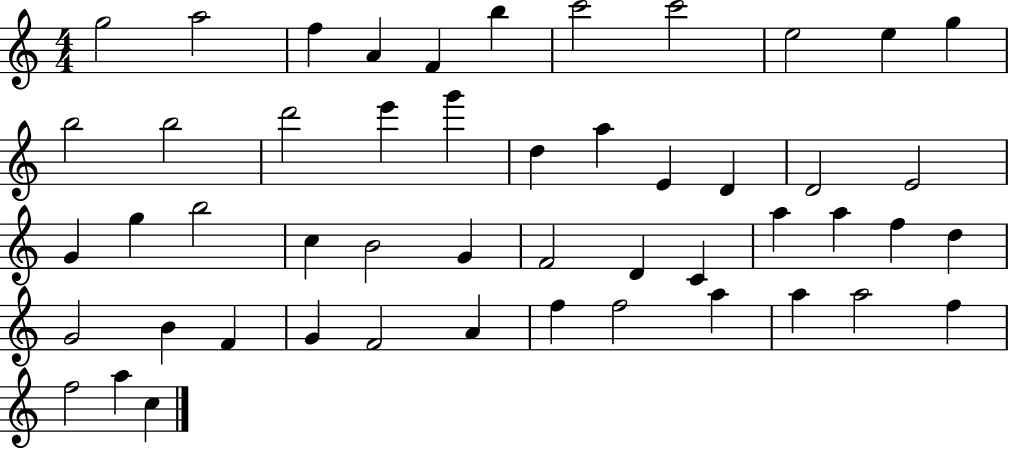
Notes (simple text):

G5/h A5/h F5/q A4/q F4/q B5/q C6/h C6/h E5/h E5/q G5/q B5/h B5/h D6/h E6/q G6/q D5/q A5/q E4/q D4/q D4/h E4/h G4/q G5/q B5/h C5/q B4/h G4/q F4/h D4/q C4/q A5/q A5/q F5/q D5/q G4/h B4/q F4/q G4/q F4/h A4/q F5/q F5/h A5/q A5/q A5/h F5/q F5/h A5/q C5/q